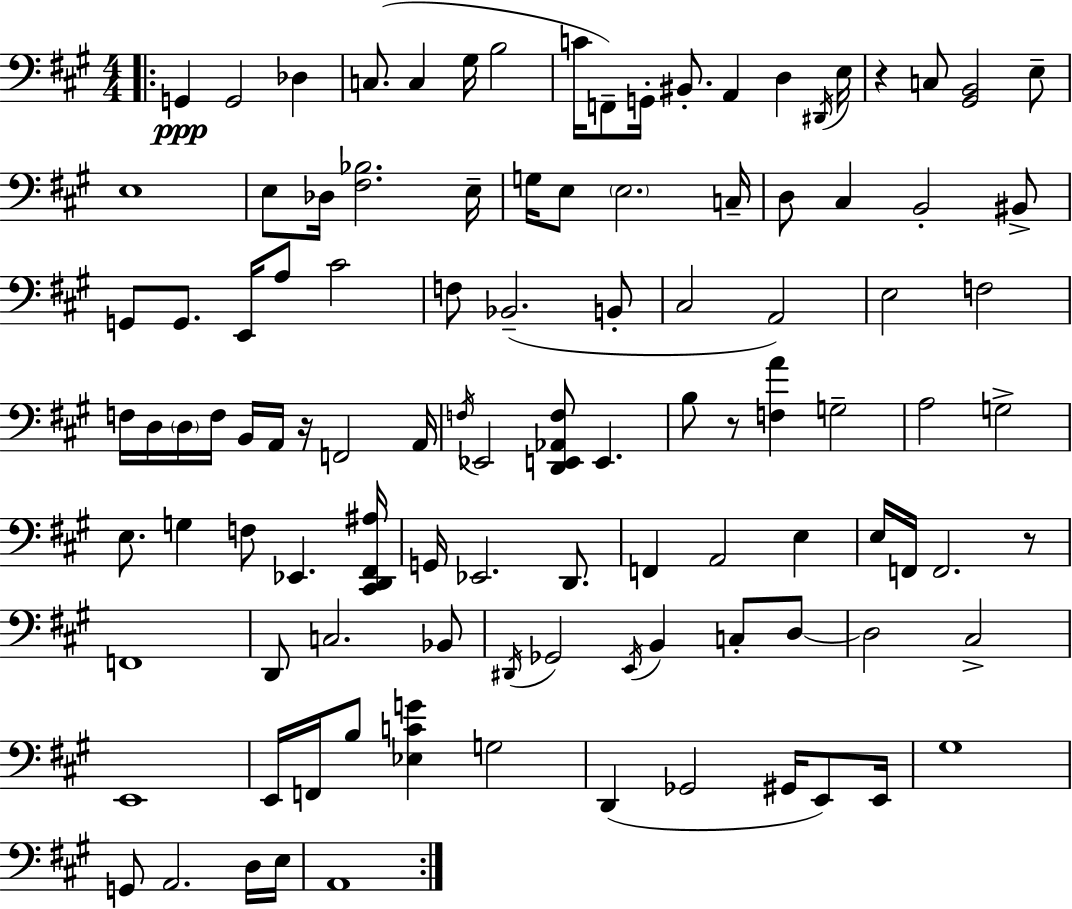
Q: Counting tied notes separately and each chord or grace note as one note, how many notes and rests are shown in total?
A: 107